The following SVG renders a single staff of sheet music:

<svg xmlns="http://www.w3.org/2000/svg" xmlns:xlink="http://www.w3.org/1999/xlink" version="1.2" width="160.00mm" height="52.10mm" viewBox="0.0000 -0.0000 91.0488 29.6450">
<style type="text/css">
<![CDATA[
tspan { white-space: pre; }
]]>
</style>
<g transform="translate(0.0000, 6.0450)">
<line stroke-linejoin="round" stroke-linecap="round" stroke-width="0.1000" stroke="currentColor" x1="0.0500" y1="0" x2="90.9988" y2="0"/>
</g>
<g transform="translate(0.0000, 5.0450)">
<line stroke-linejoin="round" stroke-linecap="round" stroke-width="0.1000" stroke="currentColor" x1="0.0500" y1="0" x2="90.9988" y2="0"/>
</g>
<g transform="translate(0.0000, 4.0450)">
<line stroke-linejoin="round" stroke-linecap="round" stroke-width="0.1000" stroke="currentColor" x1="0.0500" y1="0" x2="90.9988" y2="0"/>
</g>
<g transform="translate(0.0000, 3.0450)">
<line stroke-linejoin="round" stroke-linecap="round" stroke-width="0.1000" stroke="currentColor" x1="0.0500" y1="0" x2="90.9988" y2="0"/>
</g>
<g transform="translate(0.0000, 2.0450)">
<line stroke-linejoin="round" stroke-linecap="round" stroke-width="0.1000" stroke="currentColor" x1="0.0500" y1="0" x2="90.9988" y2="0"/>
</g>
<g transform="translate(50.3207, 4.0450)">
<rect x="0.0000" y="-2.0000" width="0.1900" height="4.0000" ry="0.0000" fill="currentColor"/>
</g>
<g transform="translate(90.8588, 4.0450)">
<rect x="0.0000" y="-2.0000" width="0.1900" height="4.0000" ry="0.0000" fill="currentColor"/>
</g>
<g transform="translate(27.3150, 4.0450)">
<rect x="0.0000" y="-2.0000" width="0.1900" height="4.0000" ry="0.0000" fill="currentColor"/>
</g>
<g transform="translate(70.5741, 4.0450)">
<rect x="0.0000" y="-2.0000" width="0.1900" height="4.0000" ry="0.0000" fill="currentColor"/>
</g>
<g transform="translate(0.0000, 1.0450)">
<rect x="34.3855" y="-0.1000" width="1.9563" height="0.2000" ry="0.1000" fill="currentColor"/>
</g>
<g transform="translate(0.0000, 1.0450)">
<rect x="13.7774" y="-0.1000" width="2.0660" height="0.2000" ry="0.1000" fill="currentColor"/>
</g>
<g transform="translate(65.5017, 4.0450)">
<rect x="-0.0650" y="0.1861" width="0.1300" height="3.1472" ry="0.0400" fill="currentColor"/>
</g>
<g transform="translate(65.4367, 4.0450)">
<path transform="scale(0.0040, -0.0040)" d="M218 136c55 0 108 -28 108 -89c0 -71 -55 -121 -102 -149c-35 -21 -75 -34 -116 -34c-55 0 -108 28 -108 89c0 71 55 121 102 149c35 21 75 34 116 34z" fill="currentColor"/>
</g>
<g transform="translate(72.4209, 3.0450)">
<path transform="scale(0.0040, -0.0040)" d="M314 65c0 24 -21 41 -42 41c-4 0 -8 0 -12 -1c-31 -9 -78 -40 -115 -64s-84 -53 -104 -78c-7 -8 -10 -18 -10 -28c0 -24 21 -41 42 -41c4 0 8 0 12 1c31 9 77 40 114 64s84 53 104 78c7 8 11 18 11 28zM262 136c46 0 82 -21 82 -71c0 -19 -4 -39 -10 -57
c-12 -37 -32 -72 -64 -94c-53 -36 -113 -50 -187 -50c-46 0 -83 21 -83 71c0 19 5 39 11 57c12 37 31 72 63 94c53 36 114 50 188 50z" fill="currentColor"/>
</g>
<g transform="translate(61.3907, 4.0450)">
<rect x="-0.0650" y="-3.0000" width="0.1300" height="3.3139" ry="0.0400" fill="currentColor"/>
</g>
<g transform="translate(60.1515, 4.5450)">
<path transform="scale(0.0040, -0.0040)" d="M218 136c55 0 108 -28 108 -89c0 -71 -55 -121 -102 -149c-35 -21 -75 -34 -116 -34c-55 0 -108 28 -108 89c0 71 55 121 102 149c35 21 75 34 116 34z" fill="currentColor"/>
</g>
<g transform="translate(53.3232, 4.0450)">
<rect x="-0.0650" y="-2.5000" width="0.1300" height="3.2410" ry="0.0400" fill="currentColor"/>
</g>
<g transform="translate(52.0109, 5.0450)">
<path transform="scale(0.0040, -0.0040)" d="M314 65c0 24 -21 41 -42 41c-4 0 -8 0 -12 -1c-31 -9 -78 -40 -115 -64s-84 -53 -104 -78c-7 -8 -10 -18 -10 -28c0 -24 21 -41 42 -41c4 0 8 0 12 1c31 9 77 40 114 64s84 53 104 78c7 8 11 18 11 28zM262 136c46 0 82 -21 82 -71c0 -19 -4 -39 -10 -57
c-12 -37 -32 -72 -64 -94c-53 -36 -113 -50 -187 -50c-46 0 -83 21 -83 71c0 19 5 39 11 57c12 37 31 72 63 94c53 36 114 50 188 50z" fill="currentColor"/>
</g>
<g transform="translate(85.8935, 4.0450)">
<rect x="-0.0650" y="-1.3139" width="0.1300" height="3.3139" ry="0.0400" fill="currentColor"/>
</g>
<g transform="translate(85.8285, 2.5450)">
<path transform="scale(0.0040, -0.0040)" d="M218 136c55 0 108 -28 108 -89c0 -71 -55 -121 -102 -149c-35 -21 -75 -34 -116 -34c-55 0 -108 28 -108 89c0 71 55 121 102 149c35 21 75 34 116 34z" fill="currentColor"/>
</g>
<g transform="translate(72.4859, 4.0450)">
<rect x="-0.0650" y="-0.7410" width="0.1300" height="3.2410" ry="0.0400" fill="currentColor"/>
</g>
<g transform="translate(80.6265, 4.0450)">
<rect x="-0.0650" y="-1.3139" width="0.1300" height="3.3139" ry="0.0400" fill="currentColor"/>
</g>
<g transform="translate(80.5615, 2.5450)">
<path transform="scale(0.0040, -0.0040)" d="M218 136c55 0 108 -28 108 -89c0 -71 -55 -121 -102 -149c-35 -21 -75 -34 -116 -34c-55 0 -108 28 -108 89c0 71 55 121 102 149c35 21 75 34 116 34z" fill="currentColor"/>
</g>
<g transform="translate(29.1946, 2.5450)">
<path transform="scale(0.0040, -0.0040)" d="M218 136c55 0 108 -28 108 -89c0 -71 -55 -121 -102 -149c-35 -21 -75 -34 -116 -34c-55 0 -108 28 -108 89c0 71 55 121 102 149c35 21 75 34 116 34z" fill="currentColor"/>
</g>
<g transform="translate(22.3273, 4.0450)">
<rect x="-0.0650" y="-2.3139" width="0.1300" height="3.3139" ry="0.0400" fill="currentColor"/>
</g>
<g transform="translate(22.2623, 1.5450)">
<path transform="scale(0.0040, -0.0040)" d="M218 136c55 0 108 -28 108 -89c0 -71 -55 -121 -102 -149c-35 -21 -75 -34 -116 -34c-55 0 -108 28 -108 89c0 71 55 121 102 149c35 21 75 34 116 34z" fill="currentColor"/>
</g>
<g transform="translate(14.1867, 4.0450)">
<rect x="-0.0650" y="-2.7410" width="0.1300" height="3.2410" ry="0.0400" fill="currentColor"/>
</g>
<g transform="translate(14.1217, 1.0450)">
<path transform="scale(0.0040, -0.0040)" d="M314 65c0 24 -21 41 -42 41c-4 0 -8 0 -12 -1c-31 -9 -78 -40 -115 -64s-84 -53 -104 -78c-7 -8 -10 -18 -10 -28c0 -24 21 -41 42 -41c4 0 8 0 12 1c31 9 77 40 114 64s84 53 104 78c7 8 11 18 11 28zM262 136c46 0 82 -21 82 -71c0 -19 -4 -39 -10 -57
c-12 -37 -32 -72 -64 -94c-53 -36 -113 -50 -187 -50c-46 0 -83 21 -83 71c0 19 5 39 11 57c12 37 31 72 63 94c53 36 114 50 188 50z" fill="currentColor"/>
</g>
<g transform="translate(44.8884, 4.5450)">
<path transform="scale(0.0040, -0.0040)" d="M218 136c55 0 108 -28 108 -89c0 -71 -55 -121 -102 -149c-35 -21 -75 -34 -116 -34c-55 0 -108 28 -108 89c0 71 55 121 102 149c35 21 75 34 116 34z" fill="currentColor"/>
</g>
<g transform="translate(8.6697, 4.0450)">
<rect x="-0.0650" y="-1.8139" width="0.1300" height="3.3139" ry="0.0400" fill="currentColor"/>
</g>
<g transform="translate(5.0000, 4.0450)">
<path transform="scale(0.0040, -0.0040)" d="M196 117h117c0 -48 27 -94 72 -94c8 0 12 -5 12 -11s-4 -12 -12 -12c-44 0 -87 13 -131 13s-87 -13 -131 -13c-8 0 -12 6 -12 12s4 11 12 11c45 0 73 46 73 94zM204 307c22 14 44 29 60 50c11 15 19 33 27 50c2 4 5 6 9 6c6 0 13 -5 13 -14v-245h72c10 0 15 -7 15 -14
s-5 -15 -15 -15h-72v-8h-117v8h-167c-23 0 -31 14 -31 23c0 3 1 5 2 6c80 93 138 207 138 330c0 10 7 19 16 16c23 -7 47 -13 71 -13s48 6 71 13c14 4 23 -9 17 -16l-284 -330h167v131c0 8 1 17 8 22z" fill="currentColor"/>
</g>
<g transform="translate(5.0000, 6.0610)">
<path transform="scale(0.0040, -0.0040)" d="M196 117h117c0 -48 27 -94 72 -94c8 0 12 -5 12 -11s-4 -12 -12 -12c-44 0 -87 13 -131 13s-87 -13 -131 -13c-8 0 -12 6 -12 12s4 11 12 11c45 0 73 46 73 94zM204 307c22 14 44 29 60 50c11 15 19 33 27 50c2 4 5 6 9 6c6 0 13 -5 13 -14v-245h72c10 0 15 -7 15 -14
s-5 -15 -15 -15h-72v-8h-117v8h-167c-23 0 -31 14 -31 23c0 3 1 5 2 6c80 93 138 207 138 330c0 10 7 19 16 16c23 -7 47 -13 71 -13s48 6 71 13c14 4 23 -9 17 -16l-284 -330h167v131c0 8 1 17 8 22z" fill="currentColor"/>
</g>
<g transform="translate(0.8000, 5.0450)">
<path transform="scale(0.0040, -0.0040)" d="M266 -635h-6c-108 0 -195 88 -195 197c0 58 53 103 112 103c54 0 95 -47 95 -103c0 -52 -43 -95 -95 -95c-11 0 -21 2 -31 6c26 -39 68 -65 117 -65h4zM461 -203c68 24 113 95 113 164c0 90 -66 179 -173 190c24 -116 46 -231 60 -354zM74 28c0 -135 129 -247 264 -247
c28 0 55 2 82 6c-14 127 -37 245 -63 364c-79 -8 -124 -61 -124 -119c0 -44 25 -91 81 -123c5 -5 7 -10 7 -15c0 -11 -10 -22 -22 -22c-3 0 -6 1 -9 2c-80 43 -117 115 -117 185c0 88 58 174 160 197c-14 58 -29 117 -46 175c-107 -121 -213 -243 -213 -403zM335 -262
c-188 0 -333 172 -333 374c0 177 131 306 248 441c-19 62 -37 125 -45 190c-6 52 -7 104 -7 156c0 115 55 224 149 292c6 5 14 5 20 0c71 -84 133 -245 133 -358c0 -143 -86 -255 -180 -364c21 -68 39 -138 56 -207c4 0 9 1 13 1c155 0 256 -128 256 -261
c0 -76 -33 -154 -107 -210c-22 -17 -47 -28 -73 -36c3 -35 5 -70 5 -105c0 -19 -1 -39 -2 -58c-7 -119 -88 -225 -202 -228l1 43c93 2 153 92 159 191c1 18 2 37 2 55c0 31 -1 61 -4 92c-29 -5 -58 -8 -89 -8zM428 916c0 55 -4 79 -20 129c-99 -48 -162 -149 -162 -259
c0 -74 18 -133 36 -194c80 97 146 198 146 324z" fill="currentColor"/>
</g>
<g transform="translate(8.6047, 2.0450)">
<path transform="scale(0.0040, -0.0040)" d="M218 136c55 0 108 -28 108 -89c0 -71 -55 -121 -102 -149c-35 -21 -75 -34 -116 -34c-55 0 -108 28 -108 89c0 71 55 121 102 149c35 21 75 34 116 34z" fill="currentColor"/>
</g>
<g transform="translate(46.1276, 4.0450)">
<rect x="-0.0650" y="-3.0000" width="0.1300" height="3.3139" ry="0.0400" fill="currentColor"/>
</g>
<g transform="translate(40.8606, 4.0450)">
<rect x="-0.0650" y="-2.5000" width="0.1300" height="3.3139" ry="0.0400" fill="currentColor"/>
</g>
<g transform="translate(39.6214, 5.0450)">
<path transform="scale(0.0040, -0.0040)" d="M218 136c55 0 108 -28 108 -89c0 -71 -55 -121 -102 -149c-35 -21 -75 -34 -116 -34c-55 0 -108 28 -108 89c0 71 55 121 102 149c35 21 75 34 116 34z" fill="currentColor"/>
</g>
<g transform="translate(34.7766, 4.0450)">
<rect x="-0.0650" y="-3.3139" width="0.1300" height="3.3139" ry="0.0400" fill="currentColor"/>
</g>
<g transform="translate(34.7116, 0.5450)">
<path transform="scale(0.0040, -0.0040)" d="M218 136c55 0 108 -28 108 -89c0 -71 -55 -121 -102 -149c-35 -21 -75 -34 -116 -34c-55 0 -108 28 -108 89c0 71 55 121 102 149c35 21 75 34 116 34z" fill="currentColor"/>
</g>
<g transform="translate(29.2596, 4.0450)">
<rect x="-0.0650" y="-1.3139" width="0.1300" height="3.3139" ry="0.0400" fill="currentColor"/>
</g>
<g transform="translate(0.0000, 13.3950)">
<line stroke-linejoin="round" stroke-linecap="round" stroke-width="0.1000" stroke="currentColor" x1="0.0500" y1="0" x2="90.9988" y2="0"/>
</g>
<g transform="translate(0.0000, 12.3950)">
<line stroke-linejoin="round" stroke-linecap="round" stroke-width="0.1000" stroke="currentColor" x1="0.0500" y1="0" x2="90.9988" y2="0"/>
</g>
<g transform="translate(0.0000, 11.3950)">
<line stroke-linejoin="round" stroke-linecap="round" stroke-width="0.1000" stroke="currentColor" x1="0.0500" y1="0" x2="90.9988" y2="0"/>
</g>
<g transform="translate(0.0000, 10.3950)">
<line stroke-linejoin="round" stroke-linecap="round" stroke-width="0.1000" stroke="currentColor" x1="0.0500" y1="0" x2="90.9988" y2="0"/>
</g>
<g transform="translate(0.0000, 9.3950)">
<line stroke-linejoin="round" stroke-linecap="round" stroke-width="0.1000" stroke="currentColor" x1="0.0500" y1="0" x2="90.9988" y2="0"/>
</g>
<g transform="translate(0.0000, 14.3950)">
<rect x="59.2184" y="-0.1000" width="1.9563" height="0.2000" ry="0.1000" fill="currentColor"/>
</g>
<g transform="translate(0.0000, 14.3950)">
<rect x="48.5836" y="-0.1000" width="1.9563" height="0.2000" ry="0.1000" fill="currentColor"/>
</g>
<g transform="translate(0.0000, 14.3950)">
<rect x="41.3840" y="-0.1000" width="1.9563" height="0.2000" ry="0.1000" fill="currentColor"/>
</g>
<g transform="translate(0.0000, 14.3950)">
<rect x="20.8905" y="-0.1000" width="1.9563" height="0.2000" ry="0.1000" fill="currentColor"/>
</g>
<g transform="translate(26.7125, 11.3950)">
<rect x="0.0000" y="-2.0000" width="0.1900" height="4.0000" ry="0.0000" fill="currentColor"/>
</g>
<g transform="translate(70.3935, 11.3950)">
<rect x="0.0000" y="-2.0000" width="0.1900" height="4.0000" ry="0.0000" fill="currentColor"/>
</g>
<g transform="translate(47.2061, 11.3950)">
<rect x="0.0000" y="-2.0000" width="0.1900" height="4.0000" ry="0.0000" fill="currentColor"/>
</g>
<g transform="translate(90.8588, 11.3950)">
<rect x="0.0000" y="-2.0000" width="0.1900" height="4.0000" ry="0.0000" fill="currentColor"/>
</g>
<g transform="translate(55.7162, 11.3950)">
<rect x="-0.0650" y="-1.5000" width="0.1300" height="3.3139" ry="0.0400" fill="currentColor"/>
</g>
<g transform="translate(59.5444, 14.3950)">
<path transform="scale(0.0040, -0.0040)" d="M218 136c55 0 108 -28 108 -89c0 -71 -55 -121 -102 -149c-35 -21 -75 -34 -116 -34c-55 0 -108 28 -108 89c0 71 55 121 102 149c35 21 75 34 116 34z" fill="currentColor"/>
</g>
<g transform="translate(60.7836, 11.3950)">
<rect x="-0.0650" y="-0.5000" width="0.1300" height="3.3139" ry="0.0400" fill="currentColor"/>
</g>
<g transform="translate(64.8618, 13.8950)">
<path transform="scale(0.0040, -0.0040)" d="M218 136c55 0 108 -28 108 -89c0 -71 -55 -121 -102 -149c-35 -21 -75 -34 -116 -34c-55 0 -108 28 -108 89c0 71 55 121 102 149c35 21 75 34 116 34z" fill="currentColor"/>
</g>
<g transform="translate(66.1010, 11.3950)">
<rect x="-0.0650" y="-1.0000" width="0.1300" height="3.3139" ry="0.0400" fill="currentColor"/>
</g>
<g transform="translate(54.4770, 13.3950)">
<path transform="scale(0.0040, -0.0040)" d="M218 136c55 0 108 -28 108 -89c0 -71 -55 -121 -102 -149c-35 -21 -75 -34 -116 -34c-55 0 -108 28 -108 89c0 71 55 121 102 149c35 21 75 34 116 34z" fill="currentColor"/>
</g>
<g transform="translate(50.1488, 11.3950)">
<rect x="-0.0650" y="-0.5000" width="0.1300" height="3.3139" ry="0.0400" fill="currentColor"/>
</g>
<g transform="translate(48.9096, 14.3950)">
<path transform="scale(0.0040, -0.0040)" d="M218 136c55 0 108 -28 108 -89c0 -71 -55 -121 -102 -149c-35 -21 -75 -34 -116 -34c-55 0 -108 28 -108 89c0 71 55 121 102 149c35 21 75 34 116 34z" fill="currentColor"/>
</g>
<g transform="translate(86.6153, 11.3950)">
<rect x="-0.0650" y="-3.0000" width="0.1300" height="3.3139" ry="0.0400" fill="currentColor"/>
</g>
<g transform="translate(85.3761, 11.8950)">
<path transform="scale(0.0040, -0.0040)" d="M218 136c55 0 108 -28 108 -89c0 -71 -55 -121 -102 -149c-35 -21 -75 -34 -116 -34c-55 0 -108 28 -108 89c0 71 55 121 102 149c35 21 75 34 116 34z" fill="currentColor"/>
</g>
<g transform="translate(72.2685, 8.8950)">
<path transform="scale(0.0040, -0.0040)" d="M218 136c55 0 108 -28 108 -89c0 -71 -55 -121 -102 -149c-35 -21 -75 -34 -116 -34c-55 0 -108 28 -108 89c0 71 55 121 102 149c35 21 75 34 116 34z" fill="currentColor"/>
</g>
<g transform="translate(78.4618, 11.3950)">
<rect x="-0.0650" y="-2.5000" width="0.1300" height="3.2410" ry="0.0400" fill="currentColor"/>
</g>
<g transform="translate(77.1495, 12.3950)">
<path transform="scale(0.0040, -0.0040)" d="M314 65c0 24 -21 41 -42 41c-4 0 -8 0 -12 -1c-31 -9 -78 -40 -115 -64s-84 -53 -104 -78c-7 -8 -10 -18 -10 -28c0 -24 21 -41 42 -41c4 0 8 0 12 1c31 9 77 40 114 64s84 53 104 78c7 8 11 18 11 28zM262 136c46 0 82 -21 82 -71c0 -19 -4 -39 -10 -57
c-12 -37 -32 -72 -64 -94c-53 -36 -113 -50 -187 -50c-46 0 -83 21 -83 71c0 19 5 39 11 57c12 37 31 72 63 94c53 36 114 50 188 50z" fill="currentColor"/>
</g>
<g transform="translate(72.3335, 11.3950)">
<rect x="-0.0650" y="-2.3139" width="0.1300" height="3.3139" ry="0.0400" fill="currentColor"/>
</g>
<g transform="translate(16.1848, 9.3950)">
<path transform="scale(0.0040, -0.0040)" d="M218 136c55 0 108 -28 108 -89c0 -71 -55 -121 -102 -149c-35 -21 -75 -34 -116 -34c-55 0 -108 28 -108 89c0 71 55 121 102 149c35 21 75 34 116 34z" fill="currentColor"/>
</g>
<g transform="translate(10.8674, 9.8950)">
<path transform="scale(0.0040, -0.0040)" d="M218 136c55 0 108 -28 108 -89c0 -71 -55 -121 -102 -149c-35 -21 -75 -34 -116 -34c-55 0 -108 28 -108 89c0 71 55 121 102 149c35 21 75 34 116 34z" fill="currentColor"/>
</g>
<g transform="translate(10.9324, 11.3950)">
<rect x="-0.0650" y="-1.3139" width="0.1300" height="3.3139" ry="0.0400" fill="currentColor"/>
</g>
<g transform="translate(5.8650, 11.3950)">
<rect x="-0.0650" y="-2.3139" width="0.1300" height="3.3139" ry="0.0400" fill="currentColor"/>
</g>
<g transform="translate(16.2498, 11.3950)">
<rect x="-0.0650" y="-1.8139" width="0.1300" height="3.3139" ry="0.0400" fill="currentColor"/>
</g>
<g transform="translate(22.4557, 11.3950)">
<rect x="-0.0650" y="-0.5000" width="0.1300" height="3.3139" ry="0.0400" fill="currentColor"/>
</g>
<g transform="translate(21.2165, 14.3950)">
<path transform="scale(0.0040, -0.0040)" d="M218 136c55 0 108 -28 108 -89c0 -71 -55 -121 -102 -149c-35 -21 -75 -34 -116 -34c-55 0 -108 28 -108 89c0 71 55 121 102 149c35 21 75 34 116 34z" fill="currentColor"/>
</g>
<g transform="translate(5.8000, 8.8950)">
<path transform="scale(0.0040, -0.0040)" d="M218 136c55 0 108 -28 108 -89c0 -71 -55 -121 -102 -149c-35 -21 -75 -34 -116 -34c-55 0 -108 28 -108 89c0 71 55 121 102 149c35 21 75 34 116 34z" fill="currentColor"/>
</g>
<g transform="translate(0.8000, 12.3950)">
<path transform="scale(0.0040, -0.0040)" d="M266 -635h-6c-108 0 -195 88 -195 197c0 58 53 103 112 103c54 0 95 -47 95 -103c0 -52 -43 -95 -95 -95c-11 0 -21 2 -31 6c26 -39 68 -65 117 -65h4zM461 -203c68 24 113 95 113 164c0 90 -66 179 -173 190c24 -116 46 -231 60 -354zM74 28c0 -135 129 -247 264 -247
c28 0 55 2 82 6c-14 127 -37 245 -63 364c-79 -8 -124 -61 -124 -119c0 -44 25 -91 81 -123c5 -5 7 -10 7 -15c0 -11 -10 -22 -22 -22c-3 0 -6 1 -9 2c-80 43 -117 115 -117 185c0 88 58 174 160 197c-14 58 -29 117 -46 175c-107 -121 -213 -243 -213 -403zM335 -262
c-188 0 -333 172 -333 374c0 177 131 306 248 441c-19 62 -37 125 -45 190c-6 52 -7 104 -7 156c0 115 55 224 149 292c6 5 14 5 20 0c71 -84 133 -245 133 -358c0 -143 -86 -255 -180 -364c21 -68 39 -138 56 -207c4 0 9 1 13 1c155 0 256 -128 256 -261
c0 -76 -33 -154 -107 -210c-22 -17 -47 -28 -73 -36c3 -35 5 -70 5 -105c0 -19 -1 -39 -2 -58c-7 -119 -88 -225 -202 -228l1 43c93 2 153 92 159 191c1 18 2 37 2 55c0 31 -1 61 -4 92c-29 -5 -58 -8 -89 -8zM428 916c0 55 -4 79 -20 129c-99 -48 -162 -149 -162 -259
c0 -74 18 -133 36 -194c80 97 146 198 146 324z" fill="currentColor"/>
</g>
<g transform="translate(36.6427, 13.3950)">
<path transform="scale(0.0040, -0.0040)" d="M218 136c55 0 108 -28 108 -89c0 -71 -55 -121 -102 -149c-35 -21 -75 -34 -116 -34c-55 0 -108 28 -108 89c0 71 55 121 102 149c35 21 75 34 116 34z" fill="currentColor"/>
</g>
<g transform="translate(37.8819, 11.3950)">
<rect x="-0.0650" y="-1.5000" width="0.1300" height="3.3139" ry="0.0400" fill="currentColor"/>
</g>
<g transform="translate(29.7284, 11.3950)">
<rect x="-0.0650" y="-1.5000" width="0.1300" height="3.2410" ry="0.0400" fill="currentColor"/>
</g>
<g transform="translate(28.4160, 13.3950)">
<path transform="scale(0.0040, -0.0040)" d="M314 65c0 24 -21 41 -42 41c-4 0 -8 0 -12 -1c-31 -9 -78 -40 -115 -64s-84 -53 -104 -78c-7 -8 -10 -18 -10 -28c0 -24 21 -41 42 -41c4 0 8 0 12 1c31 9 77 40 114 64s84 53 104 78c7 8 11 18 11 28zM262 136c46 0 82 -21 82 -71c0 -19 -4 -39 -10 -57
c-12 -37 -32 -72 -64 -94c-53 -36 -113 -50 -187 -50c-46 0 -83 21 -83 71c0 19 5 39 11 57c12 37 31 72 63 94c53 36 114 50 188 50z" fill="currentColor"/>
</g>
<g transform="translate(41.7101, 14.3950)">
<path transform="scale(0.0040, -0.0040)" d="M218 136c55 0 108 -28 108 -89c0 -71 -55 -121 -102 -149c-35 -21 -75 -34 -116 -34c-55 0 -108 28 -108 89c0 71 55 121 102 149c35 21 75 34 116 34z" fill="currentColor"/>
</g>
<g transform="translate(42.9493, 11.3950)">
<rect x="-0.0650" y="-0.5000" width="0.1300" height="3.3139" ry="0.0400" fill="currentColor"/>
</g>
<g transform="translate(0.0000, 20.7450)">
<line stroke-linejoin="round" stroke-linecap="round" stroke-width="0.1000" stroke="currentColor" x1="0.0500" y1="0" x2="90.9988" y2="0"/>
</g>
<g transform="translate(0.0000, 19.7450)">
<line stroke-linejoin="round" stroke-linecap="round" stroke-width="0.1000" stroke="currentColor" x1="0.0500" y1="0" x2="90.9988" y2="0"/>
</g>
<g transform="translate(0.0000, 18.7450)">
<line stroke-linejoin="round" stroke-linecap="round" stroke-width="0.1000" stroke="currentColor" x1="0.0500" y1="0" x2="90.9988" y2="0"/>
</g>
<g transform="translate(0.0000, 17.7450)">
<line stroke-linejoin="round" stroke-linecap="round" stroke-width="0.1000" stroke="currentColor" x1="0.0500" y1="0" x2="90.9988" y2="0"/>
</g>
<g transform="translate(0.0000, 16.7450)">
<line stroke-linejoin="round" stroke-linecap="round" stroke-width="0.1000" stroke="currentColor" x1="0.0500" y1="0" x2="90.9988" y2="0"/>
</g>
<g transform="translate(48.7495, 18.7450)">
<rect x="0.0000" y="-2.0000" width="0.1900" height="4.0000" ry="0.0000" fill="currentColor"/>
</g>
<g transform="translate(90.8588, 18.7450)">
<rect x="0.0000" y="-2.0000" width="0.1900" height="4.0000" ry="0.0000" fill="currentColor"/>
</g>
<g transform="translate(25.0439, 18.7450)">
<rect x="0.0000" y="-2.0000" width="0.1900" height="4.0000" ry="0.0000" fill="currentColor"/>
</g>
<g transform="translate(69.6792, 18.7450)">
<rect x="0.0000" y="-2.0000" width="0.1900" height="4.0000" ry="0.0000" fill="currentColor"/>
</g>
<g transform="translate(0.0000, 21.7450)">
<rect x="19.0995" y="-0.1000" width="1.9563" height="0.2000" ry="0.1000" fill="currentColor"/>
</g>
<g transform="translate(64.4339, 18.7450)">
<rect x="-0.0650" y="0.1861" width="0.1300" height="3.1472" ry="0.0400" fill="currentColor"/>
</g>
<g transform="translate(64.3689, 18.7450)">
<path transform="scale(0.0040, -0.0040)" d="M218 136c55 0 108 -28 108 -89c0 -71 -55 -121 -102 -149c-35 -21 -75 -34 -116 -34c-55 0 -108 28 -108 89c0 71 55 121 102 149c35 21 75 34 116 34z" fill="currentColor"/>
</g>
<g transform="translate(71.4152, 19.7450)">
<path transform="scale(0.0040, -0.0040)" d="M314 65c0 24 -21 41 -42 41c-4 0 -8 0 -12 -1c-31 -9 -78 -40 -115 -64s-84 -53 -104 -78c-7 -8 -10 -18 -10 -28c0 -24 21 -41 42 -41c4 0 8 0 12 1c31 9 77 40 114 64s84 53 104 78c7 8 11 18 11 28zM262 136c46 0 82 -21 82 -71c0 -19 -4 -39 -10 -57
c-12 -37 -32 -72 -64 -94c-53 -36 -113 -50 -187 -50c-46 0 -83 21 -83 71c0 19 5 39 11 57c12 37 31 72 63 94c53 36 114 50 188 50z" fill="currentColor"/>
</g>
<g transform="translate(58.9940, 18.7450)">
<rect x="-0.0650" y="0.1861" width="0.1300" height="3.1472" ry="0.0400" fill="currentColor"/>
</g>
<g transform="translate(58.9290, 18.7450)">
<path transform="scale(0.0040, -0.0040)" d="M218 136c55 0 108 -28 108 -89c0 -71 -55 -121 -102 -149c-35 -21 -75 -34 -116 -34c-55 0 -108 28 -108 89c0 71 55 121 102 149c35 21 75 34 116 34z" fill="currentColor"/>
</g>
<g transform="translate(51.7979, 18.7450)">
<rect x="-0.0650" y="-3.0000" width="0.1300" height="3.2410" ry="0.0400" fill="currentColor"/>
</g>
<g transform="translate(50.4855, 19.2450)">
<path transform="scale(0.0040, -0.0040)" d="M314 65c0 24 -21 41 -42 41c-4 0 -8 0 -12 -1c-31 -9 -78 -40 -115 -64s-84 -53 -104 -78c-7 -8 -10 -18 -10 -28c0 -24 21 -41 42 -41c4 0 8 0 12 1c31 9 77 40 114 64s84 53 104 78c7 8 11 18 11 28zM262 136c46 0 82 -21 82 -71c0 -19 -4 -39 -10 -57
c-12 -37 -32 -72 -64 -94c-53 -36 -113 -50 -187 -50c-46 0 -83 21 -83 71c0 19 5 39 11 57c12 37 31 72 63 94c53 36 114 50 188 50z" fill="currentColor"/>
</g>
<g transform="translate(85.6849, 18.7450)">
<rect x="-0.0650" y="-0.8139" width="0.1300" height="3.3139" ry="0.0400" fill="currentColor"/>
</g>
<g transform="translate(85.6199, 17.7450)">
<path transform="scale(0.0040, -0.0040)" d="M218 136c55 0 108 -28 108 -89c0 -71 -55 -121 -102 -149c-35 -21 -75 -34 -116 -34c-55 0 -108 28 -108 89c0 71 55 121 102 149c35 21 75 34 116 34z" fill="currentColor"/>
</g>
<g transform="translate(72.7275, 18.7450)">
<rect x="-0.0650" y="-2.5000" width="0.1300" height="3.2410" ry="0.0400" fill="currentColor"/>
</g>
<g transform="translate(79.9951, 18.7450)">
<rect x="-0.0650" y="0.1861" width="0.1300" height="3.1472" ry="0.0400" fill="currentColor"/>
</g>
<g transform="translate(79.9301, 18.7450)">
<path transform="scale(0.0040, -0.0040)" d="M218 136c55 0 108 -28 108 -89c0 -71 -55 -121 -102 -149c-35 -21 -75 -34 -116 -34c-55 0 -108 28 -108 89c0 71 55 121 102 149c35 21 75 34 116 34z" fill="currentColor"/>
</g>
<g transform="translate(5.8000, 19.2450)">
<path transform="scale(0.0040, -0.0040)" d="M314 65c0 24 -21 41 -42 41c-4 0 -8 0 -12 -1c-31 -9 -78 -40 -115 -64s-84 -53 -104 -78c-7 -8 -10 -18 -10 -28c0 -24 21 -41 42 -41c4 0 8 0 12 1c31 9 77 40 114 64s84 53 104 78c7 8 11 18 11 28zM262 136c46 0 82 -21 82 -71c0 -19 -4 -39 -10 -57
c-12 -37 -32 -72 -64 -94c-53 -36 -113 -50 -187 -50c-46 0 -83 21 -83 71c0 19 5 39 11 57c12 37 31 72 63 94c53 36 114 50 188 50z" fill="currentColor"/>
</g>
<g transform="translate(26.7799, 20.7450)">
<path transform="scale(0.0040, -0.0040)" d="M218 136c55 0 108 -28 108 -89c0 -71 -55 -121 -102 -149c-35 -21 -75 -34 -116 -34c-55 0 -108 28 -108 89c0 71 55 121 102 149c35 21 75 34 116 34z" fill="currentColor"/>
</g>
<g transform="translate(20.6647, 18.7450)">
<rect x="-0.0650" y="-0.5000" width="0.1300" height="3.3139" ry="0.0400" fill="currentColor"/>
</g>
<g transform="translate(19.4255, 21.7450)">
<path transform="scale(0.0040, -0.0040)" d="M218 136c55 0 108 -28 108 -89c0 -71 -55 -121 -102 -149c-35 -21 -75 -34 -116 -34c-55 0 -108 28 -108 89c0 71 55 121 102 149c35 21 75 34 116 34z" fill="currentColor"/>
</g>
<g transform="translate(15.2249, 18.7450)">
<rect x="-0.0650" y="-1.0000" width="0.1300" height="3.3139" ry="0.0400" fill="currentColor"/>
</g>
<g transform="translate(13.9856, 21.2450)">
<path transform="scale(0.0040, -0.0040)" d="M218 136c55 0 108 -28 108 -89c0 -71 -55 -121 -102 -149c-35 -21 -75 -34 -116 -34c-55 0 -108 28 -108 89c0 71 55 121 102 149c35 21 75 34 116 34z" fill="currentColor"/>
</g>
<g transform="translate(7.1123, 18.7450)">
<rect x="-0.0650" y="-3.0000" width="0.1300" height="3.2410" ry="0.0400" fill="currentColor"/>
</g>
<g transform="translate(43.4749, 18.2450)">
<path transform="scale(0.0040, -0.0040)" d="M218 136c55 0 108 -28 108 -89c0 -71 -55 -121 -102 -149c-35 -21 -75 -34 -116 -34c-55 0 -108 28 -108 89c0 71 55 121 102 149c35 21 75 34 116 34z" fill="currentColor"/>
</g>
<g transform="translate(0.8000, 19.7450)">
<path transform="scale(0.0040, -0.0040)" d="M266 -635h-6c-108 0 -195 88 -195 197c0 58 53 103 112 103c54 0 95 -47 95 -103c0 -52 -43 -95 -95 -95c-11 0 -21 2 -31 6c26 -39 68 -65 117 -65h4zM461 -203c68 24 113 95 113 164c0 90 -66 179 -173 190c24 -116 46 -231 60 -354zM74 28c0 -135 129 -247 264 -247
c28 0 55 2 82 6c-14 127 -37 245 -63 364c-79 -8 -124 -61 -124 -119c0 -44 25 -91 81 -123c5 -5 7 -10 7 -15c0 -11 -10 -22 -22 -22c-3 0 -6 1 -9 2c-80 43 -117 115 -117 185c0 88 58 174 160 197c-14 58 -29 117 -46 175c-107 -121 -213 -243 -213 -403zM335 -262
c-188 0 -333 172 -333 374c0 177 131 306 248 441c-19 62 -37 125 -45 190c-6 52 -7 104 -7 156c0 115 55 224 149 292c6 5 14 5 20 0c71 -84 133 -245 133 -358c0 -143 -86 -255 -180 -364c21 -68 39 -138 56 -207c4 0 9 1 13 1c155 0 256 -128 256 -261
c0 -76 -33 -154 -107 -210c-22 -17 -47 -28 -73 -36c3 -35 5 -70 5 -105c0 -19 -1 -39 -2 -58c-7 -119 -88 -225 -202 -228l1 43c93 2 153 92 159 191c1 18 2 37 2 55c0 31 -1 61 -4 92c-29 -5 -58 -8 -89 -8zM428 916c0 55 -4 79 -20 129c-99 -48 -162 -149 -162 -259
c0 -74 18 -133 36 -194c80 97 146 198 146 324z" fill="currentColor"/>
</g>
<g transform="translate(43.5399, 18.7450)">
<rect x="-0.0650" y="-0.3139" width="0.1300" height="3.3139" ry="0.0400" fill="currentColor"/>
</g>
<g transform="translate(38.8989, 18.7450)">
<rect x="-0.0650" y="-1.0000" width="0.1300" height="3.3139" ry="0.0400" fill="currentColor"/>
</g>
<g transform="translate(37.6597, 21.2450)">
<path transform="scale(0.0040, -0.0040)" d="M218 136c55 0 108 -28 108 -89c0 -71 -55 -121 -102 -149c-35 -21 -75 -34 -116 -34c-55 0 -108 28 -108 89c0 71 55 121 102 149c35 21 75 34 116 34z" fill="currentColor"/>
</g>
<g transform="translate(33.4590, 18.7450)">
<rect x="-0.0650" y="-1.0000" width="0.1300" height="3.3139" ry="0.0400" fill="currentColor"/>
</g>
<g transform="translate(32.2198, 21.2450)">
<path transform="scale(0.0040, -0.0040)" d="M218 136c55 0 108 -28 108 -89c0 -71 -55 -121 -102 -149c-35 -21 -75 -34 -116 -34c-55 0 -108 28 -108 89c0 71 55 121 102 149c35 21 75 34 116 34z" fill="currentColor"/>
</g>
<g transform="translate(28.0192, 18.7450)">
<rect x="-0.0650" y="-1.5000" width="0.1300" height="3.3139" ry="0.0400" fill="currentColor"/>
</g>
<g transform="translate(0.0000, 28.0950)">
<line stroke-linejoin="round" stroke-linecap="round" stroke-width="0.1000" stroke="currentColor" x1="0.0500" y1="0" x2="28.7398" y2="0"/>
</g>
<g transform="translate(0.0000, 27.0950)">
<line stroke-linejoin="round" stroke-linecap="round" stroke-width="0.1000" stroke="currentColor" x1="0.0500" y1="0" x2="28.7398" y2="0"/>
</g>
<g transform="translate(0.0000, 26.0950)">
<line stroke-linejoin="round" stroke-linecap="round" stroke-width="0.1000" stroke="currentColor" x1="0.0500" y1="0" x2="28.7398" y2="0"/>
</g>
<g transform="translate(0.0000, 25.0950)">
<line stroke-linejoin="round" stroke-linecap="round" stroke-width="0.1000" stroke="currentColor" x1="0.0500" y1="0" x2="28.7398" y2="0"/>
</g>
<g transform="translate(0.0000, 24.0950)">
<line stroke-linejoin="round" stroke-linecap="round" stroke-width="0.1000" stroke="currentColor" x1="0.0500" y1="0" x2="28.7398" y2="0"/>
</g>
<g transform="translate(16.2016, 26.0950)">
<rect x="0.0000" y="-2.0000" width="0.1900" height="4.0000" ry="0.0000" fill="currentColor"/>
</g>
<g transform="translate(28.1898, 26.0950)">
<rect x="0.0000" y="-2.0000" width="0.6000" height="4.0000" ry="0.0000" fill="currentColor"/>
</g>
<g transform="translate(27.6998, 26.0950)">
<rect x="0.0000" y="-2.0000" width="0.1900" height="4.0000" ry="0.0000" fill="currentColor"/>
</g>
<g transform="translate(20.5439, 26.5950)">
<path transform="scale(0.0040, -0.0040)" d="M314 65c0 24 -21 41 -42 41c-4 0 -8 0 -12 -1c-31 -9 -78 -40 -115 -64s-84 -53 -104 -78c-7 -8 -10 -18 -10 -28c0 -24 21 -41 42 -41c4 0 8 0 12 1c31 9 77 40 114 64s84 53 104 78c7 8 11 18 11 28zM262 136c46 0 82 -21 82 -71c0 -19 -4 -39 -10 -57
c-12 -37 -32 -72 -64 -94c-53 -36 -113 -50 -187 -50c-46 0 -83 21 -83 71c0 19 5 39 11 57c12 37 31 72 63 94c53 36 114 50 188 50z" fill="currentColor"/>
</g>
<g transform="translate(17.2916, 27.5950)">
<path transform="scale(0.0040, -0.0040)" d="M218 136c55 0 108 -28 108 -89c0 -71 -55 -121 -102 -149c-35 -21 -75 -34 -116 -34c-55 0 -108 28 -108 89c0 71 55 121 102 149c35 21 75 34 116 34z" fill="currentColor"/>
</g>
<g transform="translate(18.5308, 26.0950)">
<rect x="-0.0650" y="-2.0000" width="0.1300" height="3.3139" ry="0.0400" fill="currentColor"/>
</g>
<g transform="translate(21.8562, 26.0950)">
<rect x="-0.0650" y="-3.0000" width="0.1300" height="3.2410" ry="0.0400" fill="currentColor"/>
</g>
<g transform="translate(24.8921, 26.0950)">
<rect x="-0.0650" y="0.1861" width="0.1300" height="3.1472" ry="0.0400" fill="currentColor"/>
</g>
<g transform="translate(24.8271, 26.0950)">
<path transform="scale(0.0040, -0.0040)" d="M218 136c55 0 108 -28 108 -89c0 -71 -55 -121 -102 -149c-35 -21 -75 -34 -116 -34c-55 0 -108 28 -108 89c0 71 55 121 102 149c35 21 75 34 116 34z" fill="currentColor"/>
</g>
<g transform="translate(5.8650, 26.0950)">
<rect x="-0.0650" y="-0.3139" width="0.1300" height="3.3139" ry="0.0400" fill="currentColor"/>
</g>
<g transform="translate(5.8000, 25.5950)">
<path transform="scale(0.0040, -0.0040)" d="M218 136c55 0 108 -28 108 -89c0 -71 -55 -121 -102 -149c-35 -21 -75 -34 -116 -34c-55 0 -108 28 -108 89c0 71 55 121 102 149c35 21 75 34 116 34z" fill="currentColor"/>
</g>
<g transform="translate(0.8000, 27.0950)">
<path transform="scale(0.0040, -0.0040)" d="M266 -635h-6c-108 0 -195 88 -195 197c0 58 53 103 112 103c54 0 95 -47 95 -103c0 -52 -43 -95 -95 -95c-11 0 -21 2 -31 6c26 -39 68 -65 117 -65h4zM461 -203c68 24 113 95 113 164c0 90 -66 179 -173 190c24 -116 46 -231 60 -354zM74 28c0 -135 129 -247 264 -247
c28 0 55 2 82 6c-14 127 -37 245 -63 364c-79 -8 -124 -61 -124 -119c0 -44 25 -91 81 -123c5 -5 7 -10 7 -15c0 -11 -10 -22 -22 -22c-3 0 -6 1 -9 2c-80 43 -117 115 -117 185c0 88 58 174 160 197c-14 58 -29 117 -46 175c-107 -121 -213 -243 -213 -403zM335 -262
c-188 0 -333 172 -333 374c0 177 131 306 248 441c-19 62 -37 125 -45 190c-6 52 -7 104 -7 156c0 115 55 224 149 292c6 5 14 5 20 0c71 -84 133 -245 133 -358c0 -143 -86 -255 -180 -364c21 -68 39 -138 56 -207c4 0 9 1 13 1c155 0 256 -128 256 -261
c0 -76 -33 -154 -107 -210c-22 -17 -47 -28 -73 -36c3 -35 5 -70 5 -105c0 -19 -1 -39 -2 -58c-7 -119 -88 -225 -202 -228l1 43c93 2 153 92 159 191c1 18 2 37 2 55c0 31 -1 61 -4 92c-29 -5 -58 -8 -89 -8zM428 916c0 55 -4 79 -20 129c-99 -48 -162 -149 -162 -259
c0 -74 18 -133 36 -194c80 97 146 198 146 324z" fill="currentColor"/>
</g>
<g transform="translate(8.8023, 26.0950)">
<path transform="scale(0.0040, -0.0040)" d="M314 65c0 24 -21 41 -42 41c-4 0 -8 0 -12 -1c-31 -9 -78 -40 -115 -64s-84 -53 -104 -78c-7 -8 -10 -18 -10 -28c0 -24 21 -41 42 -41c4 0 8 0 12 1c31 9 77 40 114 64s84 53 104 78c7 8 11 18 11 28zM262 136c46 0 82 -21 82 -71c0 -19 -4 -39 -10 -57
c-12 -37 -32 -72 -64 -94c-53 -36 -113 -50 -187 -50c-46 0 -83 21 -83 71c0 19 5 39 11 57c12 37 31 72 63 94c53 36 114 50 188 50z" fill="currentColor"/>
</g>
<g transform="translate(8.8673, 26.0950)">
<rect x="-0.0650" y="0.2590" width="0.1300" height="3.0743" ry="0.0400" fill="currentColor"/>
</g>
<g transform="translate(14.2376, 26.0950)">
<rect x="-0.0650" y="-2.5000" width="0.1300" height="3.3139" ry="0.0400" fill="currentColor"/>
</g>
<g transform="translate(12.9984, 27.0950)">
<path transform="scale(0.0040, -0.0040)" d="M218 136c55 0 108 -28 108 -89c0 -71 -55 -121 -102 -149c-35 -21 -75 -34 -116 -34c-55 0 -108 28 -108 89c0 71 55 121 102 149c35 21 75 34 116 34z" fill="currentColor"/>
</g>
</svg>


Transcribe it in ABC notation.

X:1
T:
M:4/4
L:1/8
K:C
f2 a4 g2 | e2 b2 G2 A2 | G4 A2 B2 | d4 e2 e2 |
g2 e2 f2 C2 | E4 E2 C2 | C2 E2 C2 D2 | g2 G4 A2 |
A4 D2 C2 | E2 D2 D2 c2 | A4 B2 B2 | G4 B2 d2 |
c2 B4 G2 | F2 A4 B2 |]